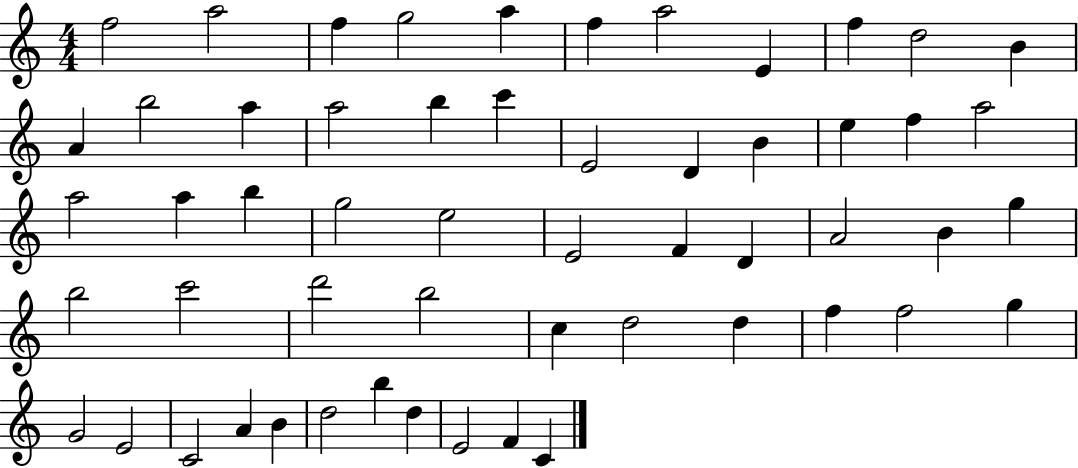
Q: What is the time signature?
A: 4/4